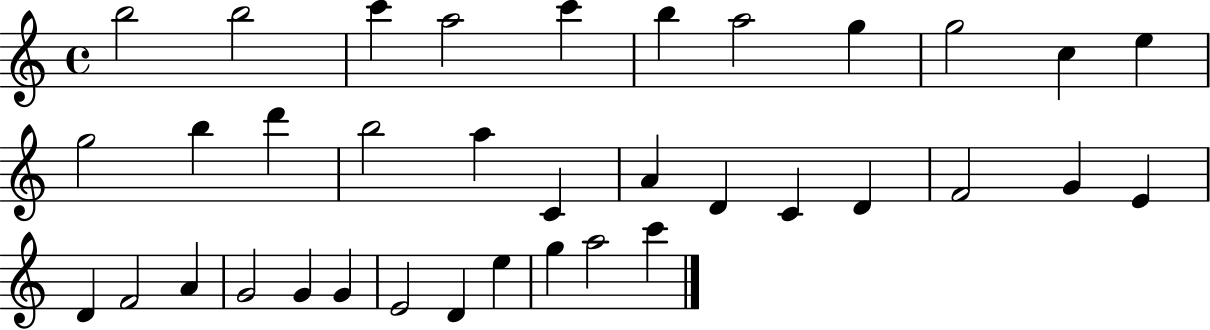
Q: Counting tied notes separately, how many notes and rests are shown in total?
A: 36